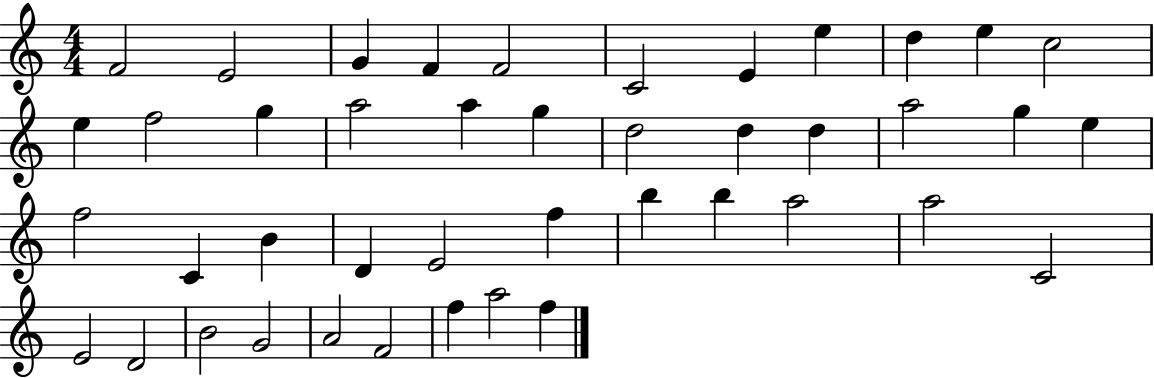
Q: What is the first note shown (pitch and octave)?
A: F4